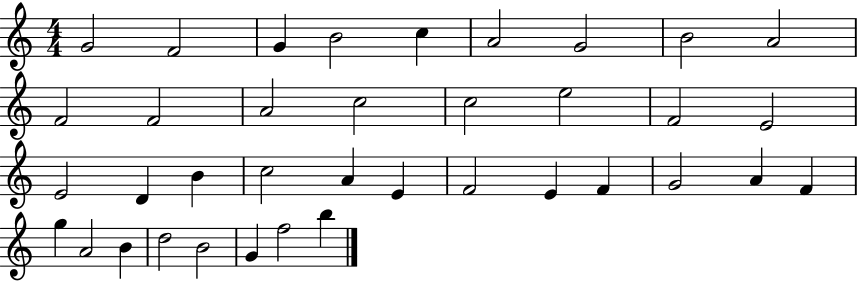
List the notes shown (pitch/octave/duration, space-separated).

G4/h F4/h G4/q B4/h C5/q A4/h G4/h B4/h A4/h F4/h F4/h A4/h C5/h C5/h E5/h F4/h E4/h E4/h D4/q B4/q C5/h A4/q E4/q F4/h E4/q F4/q G4/h A4/q F4/q G5/q A4/h B4/q D5/h B4/h G4/q F5/h B5/q